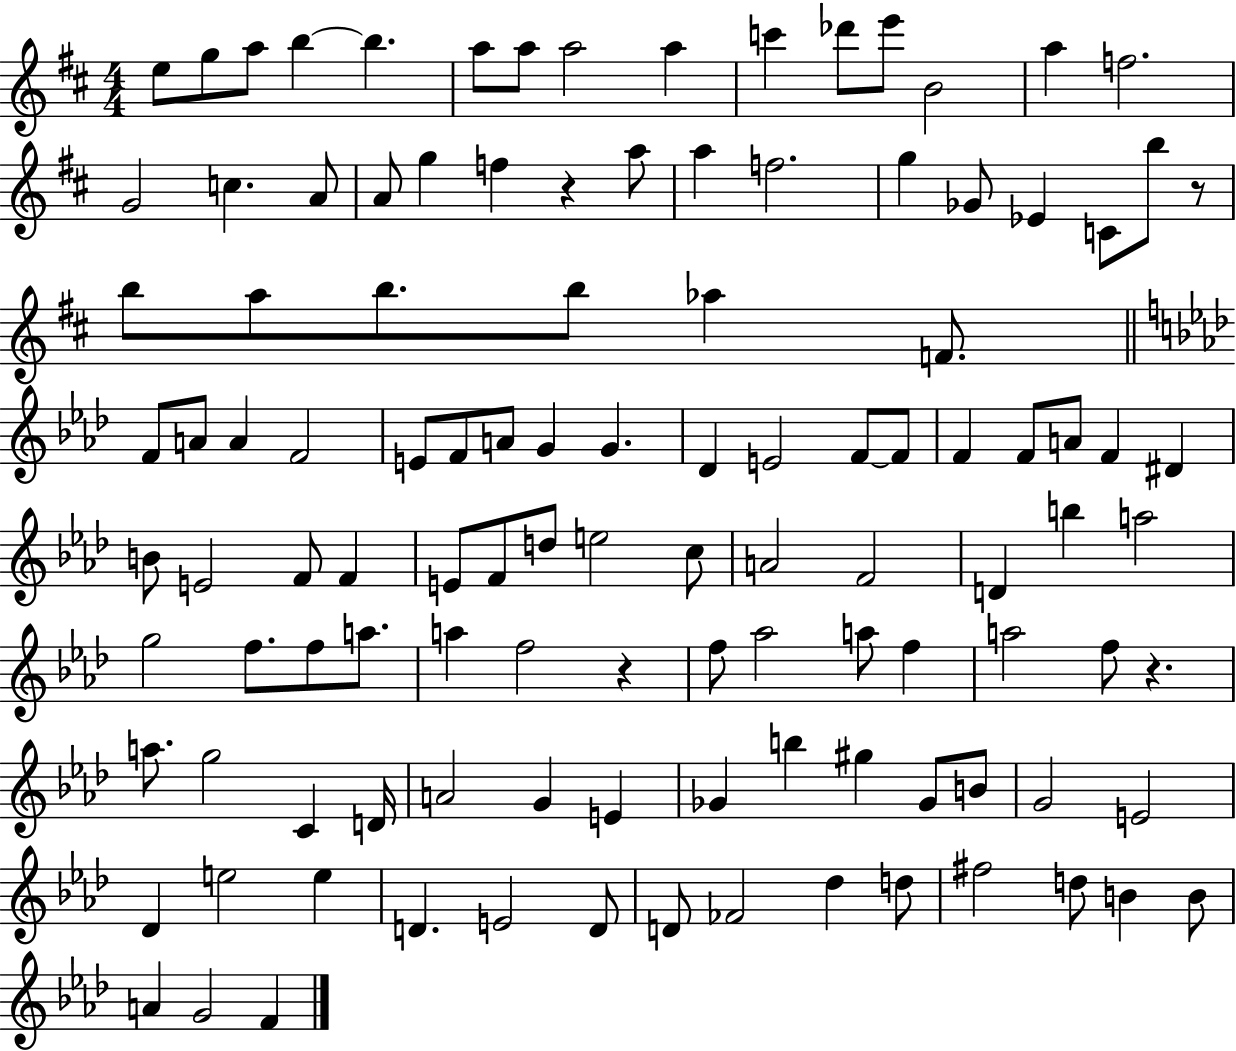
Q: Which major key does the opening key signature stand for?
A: D major